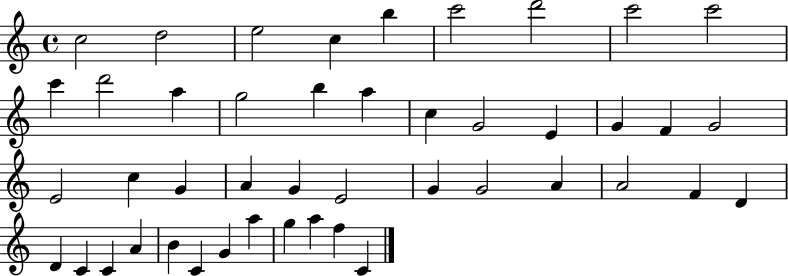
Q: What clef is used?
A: treble